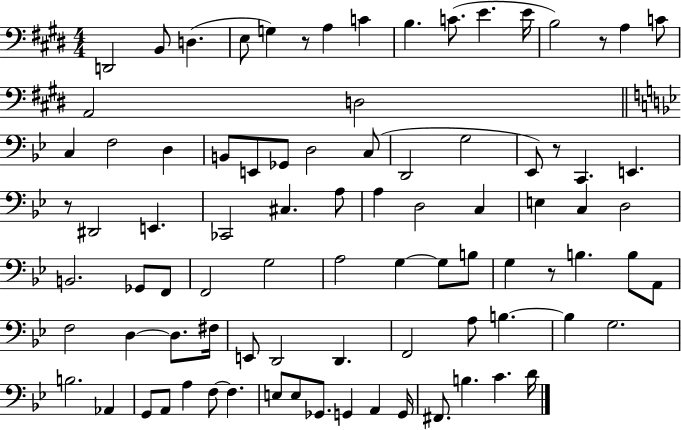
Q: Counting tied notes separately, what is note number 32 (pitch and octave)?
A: Cb2